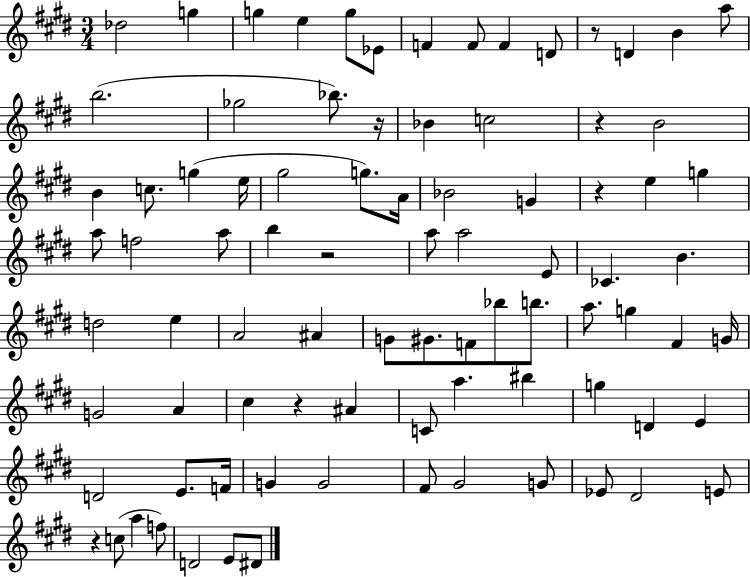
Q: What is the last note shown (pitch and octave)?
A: D#4